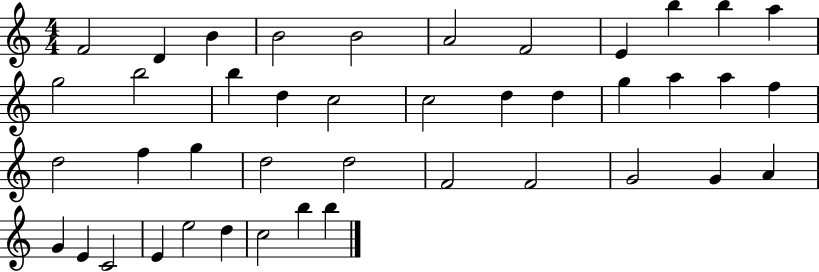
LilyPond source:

{
  \clef treble
  \numericTimeSignature
  \time 4/4
  \key c \major
  f'2 d'4 b'4 | b'2 b'2 | a'2 f'2 | e'4 b''4 b''4 a''4 | \break g''2 b''2 | b''4 d''4 c''2 | c''2 d''4 d''4 | g''4 a''4 a''4 f''4 | \break d''2 f''4 g''4 | d''2 d''2 | f'2 f'2 | g'2 g'4 a'4 | \break g'4 e'4 c'2 | e'4 e''2 d''4 | c''2 b''4 b''4 | \bar "|."
}